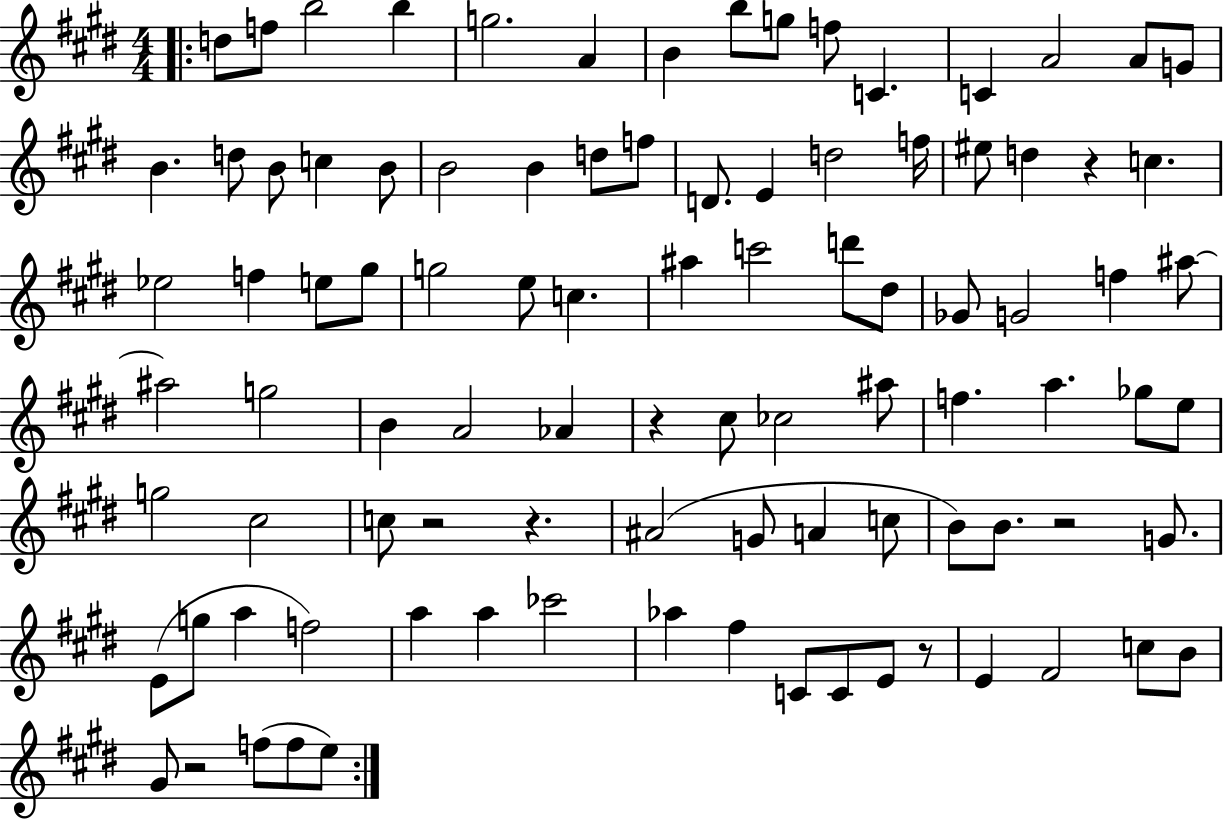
D5/e F5/e B5/h B5/q G5/h. A4/q B4/q B5/e G5/e F5/e C4/q. C4/q A4/h A4/e G4/e B4/q. D5/e B4/e C5/q B4/e B4/h B4/q D5/e F5/e D4/e. E4/q D5/h F5/s E#5/e D5/q R/q C5/q. Eb5/h F5/q E5/e G#5/e G5/h E5/e C5/q. A#5/q C6/h D6/e D#5/e Gb4/e G4/h F5/q A#5/e A#5/h G5/h B4/q A4/h Ab4/q R/q C#5/e Cb5/h A#5/e F5/q. A5/q. Gb5/e E5/e G5/h C#5/h C5/e R/h R/q. A#4/h G4/e A4/q C5/e B4/e B4/e. R/h G4/e. E4/e G5/e A5/q F5/h A5/q A5/q Cb6/h Ab5/q F#5/q C4/e C4/e E4/e R/e E4/q F#4/h C5/e B4/e G#4/e R/h F5/e F5/e E5/e